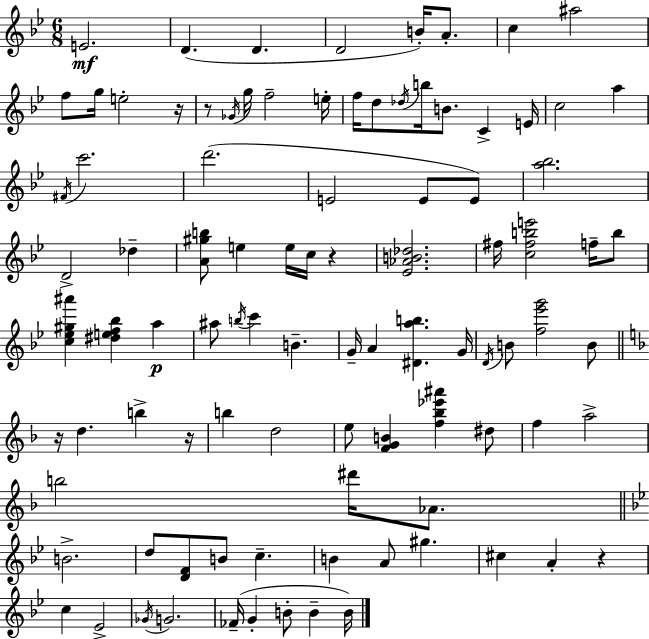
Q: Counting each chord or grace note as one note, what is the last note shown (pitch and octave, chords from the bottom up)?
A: B4